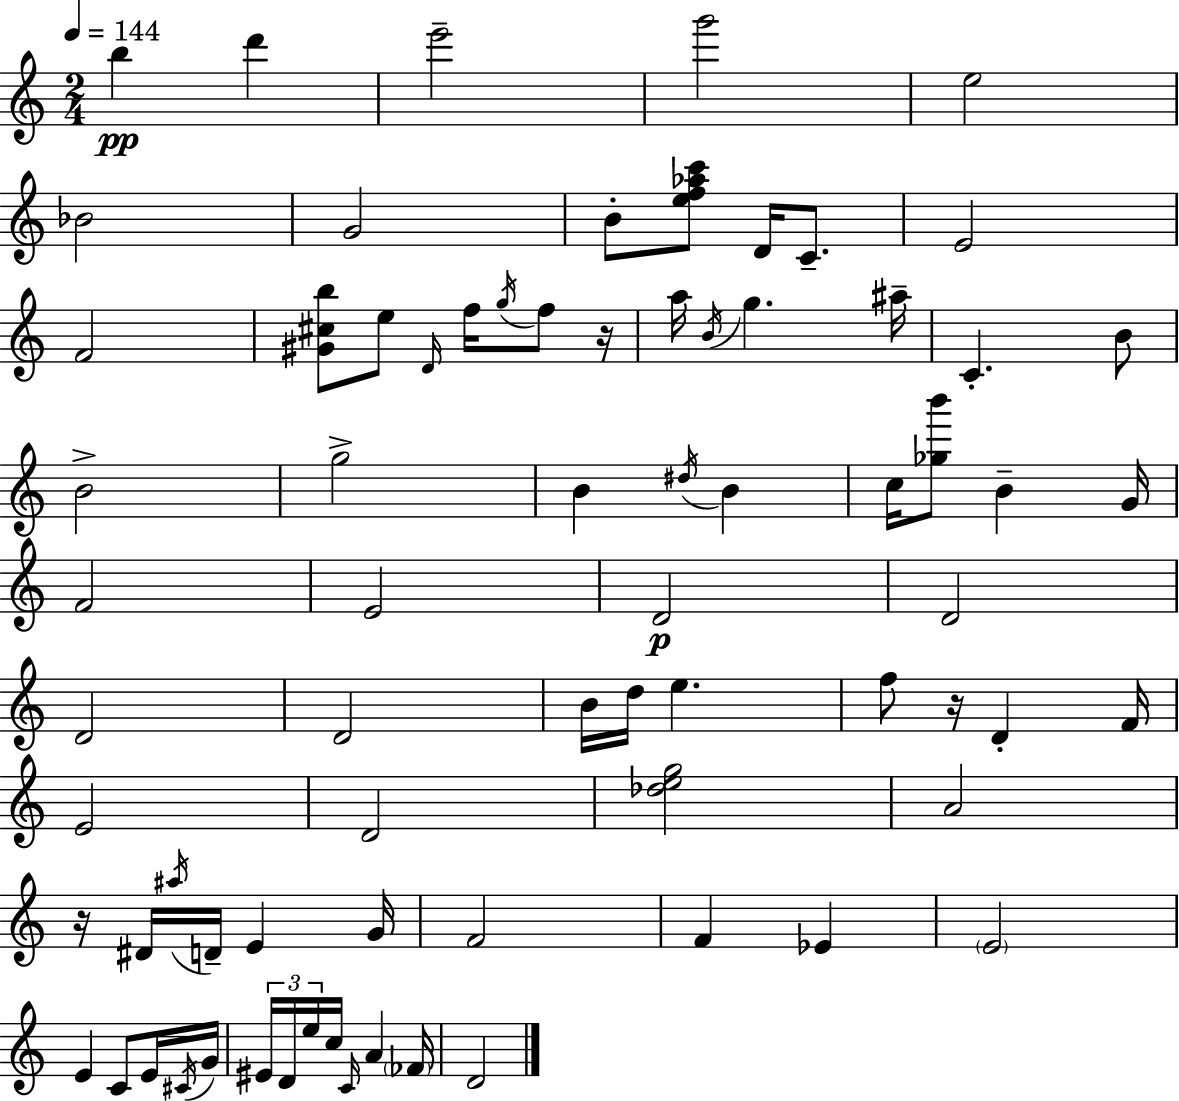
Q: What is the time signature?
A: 2/4